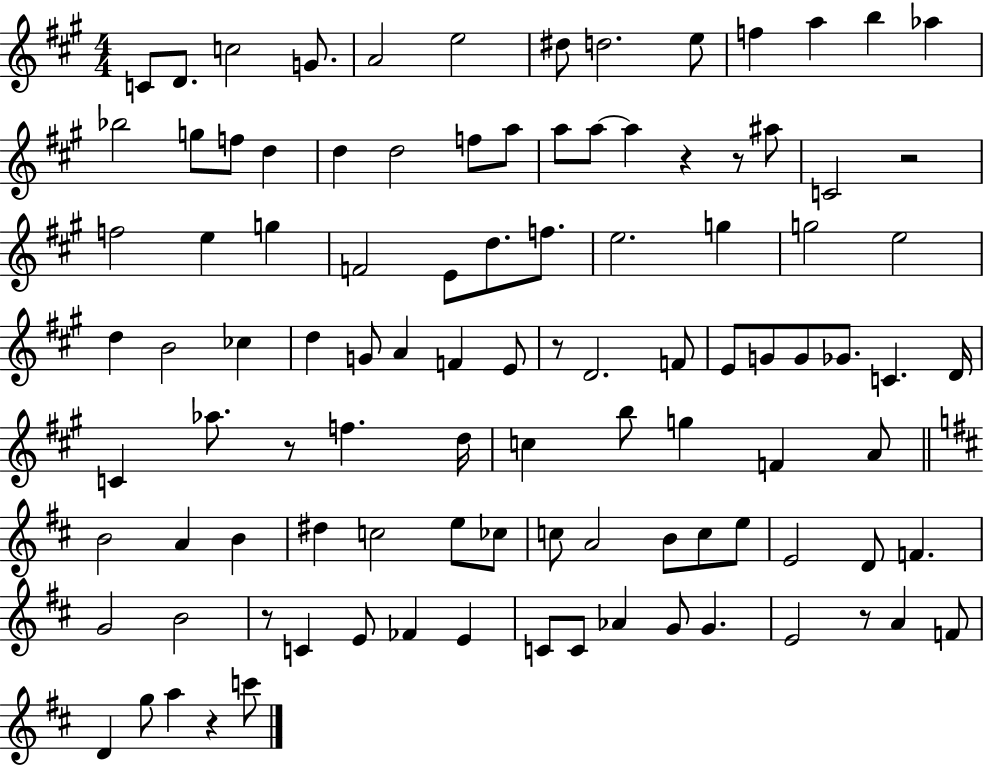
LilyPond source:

{
  \clef treble
  \numericTimeSignature
  \time 4/4
  \key a \major
  c'8 d'8. c''2 g'8. | a'2 e''2 | dis''8 d''2. e''8 | f''4 a''4 b''4 aes''4 | \break bes''2 g''8 f''8 d''4 | d''4 d''2 f''8 a''8 | a''8 a''8~ a''4 r4 r8 ais''8 | c'2 r2 | \break f''2 e''4 g''4 | f'2 e'8 d''8. f''8. | e''2. g''4 | g''2 e''2 | \break d''4 b'2 ces''4 | d''4 g'8 a'4 f'4 e'8 | r8 d'2. f'8 | e'8 g'8 g'8 ges'8. c'4. d'16 | \break c'4 aes''8. r8 f''4. d''16 | c''4 b''8 g''4 f'4 a'8 | \bar "||" \break \key d \major b'2 a'4 b'4 | dis''4 c''2 e''8 ces''8 | c''8 a'2 b'8 c''8 e''8 | e'2 d'8 f'4. | \break g'2 b'2 | r8 c'4 e'8 fes'4 e'4 | c'8 c'8 aes'4 g'8 g'4. | e'2 r8 a'4 f'8 | \break d'4 g''8 a''4 r4 c'''8 | \bar "|."
}